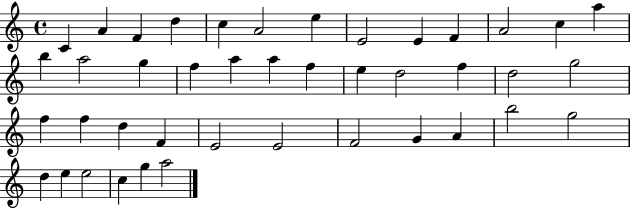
C4/q A4/q F4/q D5/q C5/q A4/h E5/q E4/h E4/q F4/q A4/h C5/q A5/q B5/q A5/h G5/q F5/q A5/q A5/q F5/q E5/q D5/h F5/q D5/h G5/h F5/q F5/q D5/q F4/q E4/h E4/h F4/h G4/q A4/q B5/h G5/h D5/q E5/q E5/h C5/q G5/q A5/h